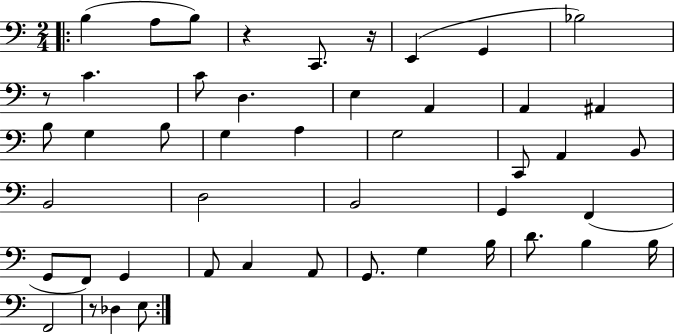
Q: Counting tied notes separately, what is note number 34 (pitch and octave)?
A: A2